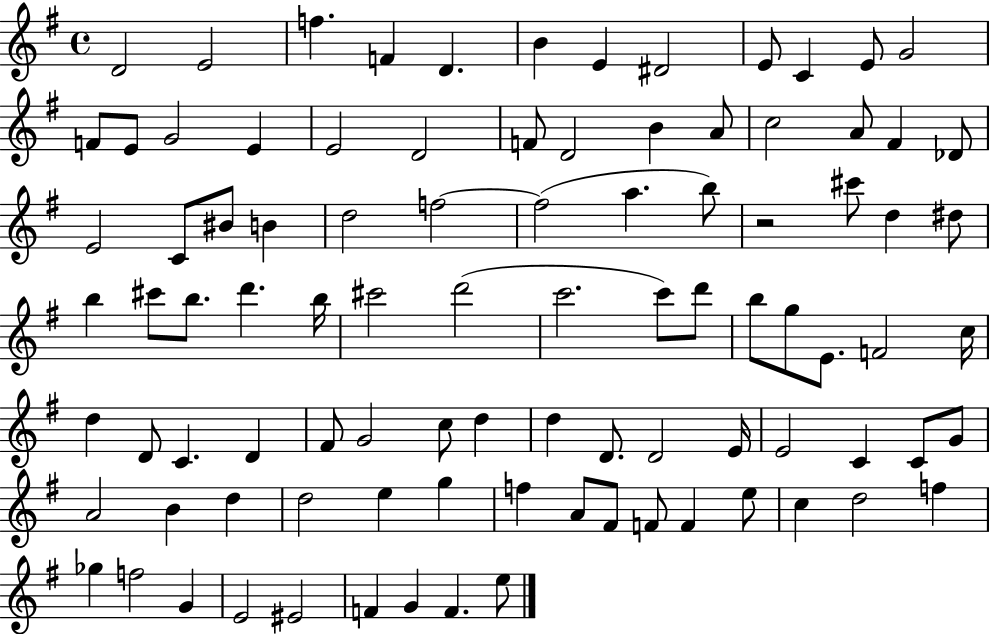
X:1
T:
M:C
L:1/8
K:G
D4 E4 | =f3 =F2 D3 | B2 E2 ^D4 | E C2 E G4 |
=F E G4 E2 | E4 D4 | =F D4 B2 A | c4 A F2 _D |
E4 C ^B =B2 | d4 =f4- | (=f4 a3 b) | z4 ^c' d2 ^d |
b2 ^c' b3/2 d'3 b/2 | ^c'4 (d'4 | c'6 c') d' | b g E3/2 =F4 c/2 |
d2 D C3 D2 | F G4 c d2 | d2 D3/2 D4 E/2 | E4 C2 C G |
A4 B2 d2 | d4 e2 g2 | =f2 A ^F =F =F2 e | c2 d4 =f2 |
_g2 =f4 =G2 | E4 ^E4 | =F2 G2 =F3 e |]